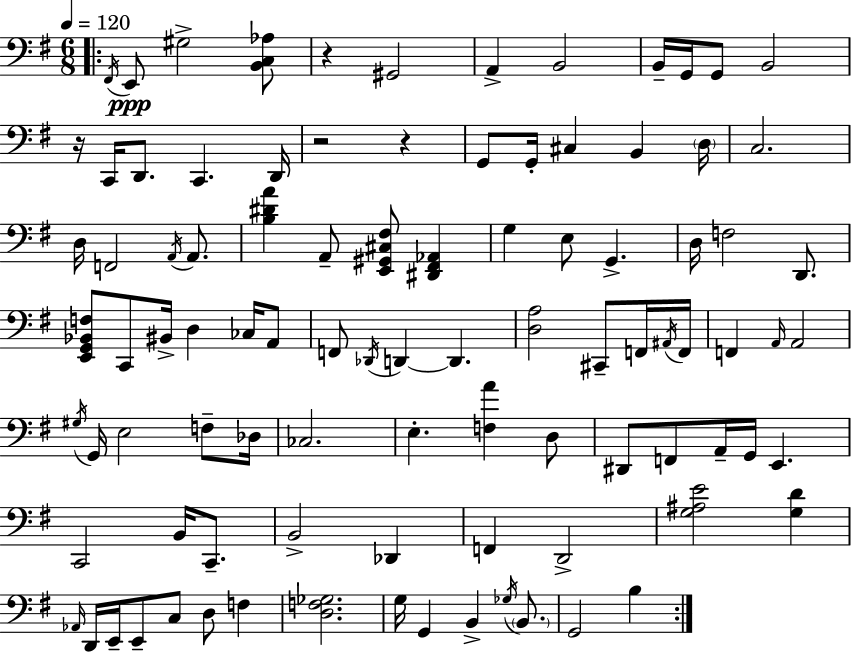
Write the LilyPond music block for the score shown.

{
  \clef bass
  \numericTimeSignature
  \time 6/8
  \key e \minor
  \tempo 4 = 120
  \repeat volta 2 { \bar ".|:" \acciaccatura { fis,16 }\ppp e,8 gis2-> <b, c aes>8 | r4 gis,2 | a,4-> b,2 | b,16-- g,16 g,8 b,2 | \break r16 c,16 d,8. c,4. d,16 | r2 r4 | g,8 g,16-. cis4 b,4 \parenthesize d16 | c2. | \break d16 f,2 \acciaccatura { a,16 } a,8. | <b dis' a'>4 a,8-- <e, gis, cis fis>8 <dis, fis, aes,>4 | g4 e8 g,4.-> | d16 f2 d,8. | \break <e, g, bes, f>8 c,8 bis,16-> d4 ces16 a,8 | f,8 \acciaccatura { des,16 } d,4~ d,4. | <d a>2 cis,8-- f,16 \acciaccatura { ais,16 } f,16 | f,4 \grace { a,16 } a,2 | \break \acciaccatura { gis16 } g,16 e2 f8-- des16 | ces2. | e4.-. <f a'>4 d8 | dis,8 f,8 a,16-- g,16 e,4. | \break c,2 b,16 c,8.-- | b,2-> des,4 | f,4 d,2-> | <g ais e'>2 <g d'>4 | \break \grace { aes,16 } d,16 e,16-- e,8-- c8 d8 f4 | <d f ges>2. | g16 g,4 b,4-> \acciaccatura { ges16 } \parenthesize b,8. | g,2 b4 | \break }
}